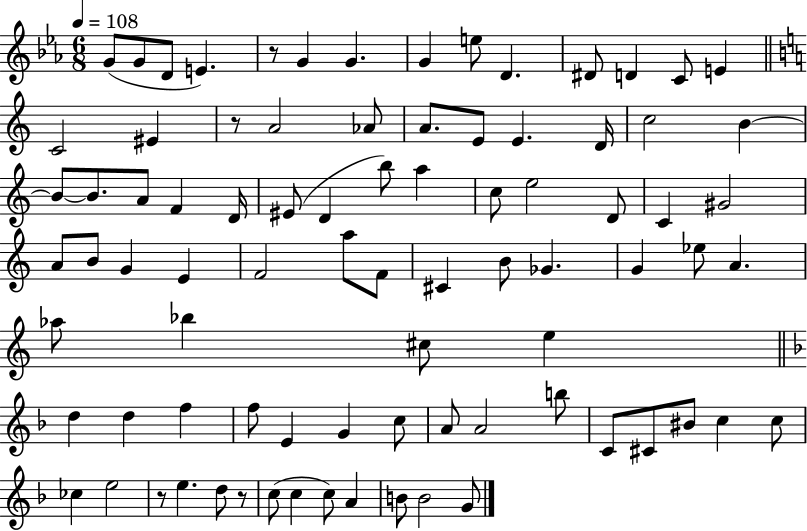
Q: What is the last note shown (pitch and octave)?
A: G4